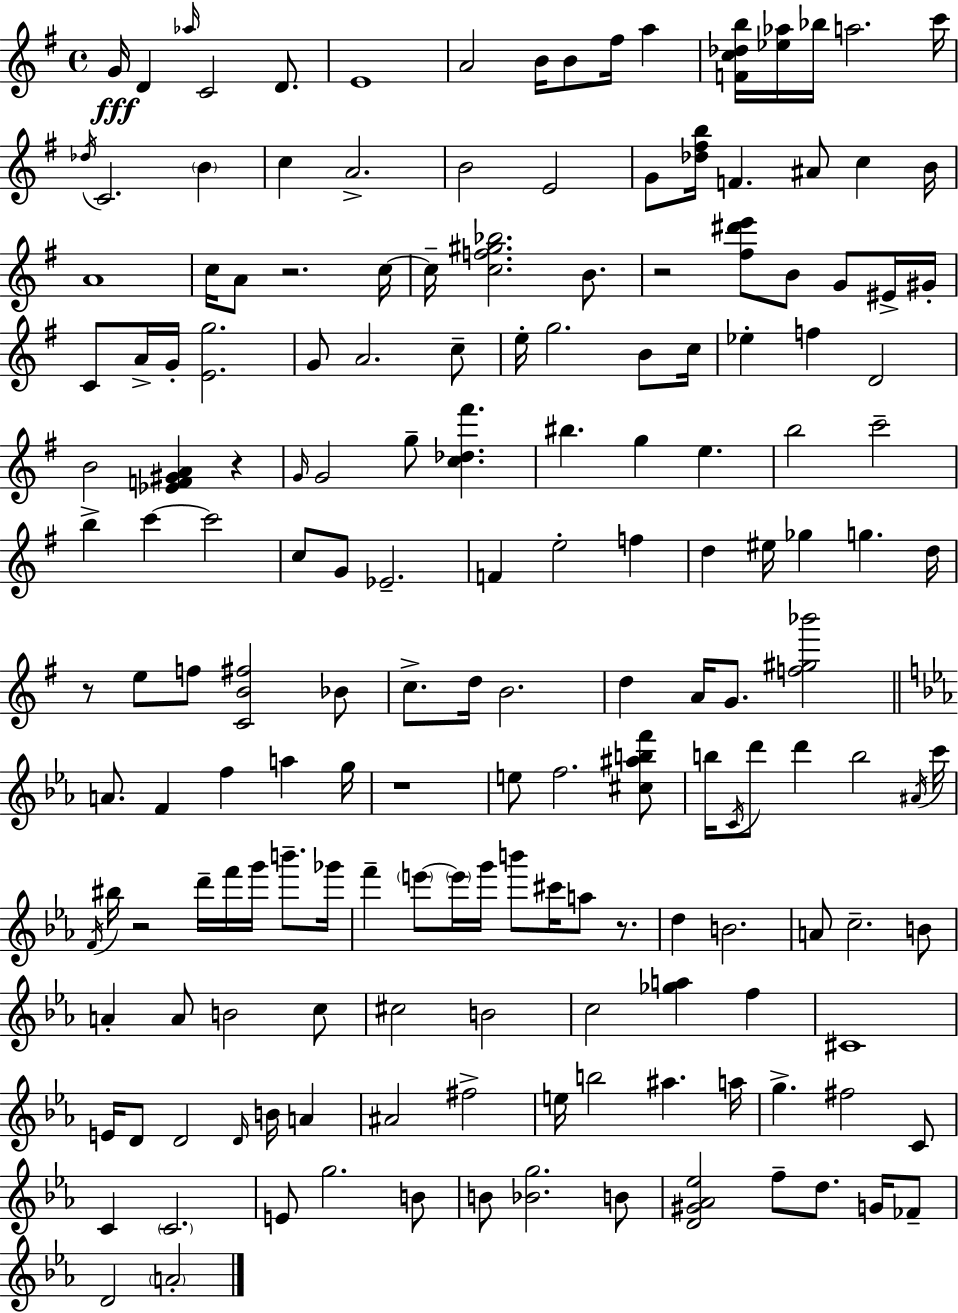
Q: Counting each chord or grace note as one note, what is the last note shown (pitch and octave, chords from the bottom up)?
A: A4